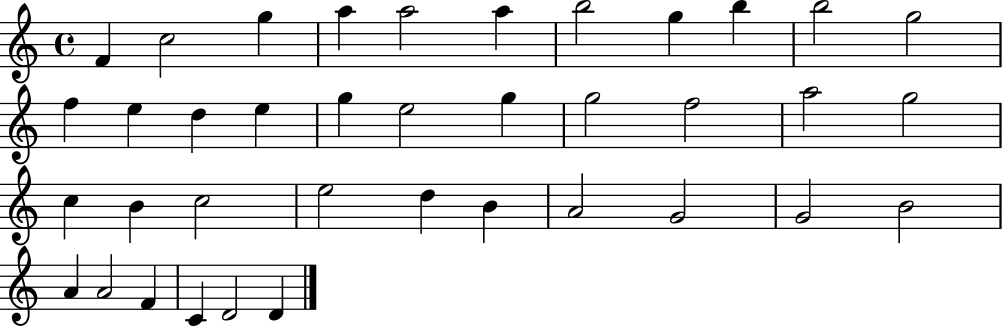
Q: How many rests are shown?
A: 0